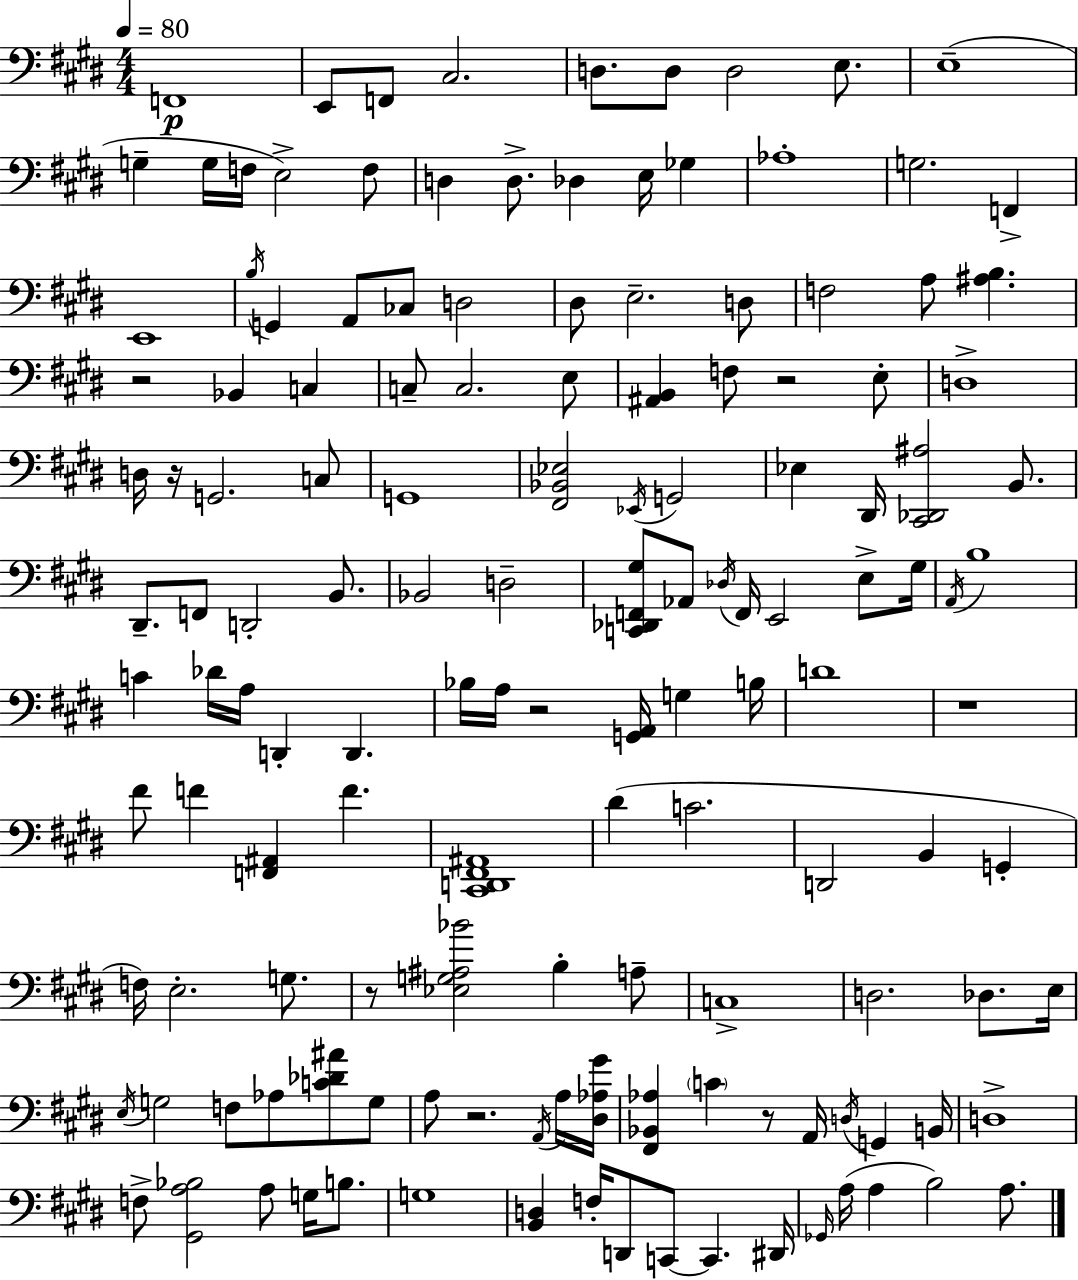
{
  \clef bass
  \numericTimeSignature
  \time 4/4
  \key e \major
  \tempo 4 = 80
  f,1\p | e,8 f,8 cis2. | d8. d8 d2 e8. | e1--( | \break g4-- g16 f16 e2->) f8 | d4 d8.-> des4 e16 ges4 | aes1-. | g2. f,4-> | \break e,1 | \acciaccatura { b16 } g,4 a,8 ces8 d2 | dis8 e2.-- d8 | f2 a8 <ais b>4. | \break r2 bes,4 c4 | c8-- c2. e8 | <ais, b,>4 f8 r2 e8-. | d1-> | \break d16 r16 g,2. c8 | g,1 | <fis, bes, ees>2 \acciaccatura { ees,16 } g,2 | ees4 dis,16 <cis, des, ais>2 b,8. | \break dis,8.-- f,8 d,2-. b,8. | bes,2 d2-- | <c, des, f, gis>8 aes,8 \acciaccatura { des16 } f,16 e,2 e8-> gis16 | \acciaccatura { a,16 } b1 | \break c'4 des'16 a16 d,4-. d,4. | bes16 a16 r2 <g, a,>16 g4 b16 | d'1 | r1 | \break fis'8 f'4 <f, ais,>4 f'4. | <cis, d, fis, ais,>1 | dis'4( c'2. | d,2 b,4 g,4-. | \break f16) e2.-. g8. | r8 <ees g ais bes'>2 b4-. a8-- | c1-> | d2. des8. e16 | \break \acciaccatura { e16 } g2 f8 aes8 <c' des' ais'>8 g8 | a8 r2. \acciaccatura { a,16 } a16 <dis aes gis'>16 | <fis, bes, aes>4 \parenthesize c'4 r8 a,16 \acciaccatura { d16 } g,4 b,16 | d1-> | \break f8-> <gis, a bes>2 a8 g16 b8. | g1 | <b, d>4 f16-. d,8 c,8~ c,4. dis,16 | \grace { ges,16 } a16( a4 b2) a8. | \break \bar "|."
}